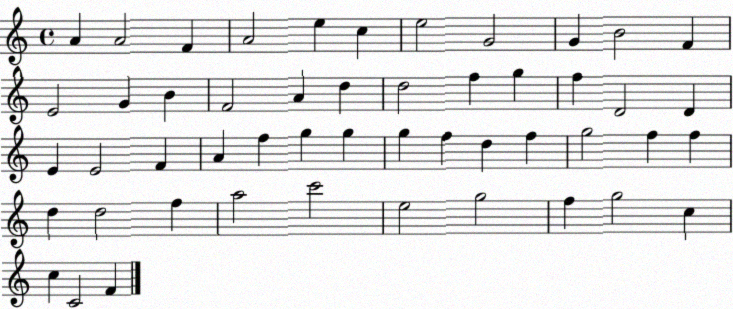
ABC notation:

X:1
T:
M:C
L:1/8
K:C
A2 A4 F2 | A4 e2 c2 | e4 G4 | G2 B4 F2 |
E4 G2 B2 | F4 A2 d2 | d4 f2 g2 | f2 D4 D2 |
E2 E4 F2 | A2 f2 g2 g2 | g2 f2 d2 f2 | g4 f2 f2 |
d2 d4 f2 | a4 c'4 | e4 g4 | f2 g4 c2 |
c2 C4 F2 |]